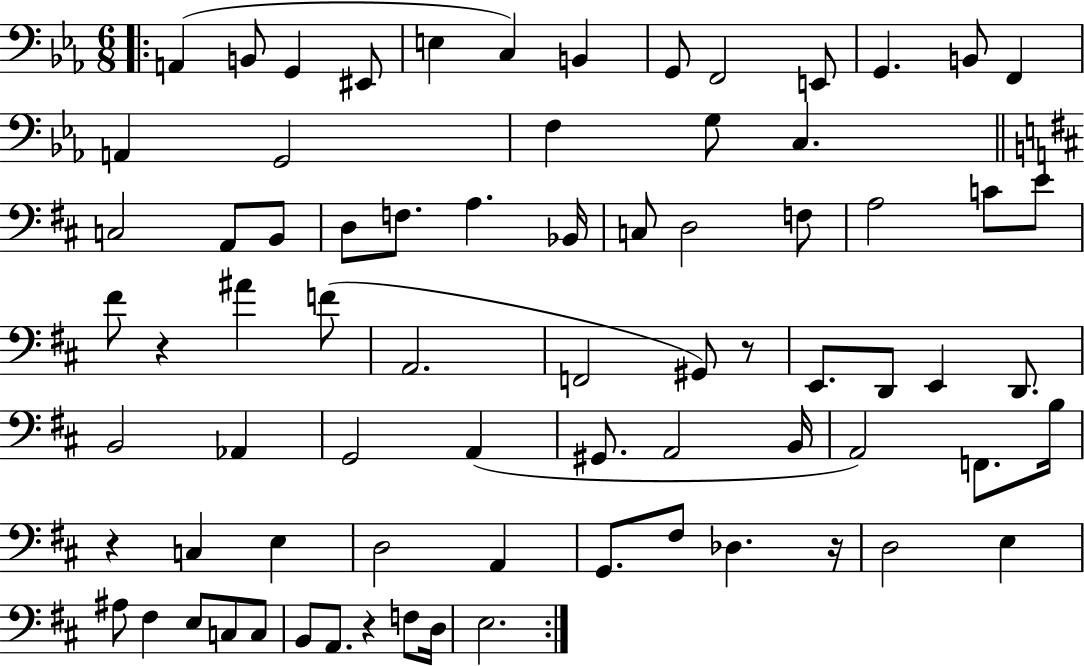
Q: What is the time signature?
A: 6/8